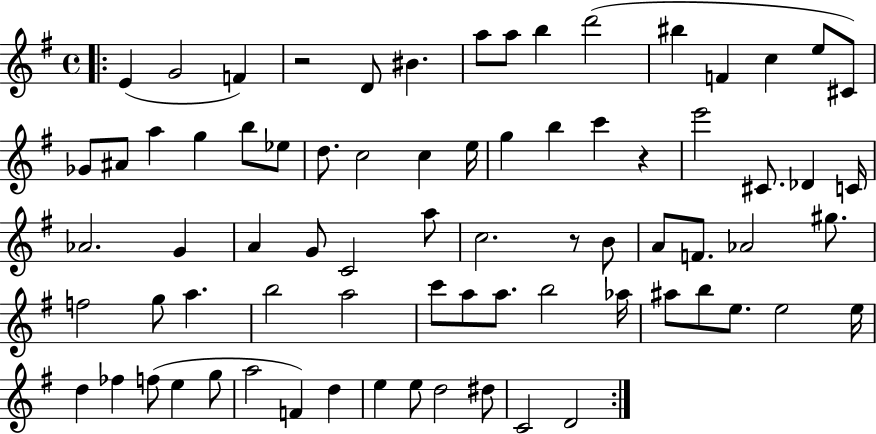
X:1
T:
M:C
L:1/8
K:G
|: (E2 G4 =F2) | z4 D ^B3 | a a b2 (d'4 | ^b2 =F2 c2 e ^C) |
_G ^A =a2 =g2 b _e | d3/2 c4 c2 e/2 | g2 b2 c'2 z2 | e'4 ^C3/2 _D2 =C/2 |
_A6 G2 | A2 G C4 a | c6 z B | A =F3/2 _A4 ^g3/2 |
=f4 g a3 | b4 a4 | c' a a3/2 b4 _a/2 | ^a b e3/2 e4 e/2 |
d2 _f2 (=f e2 g | a4 =F2) d2 | e2 e d4 ^d | C4 D4 :|